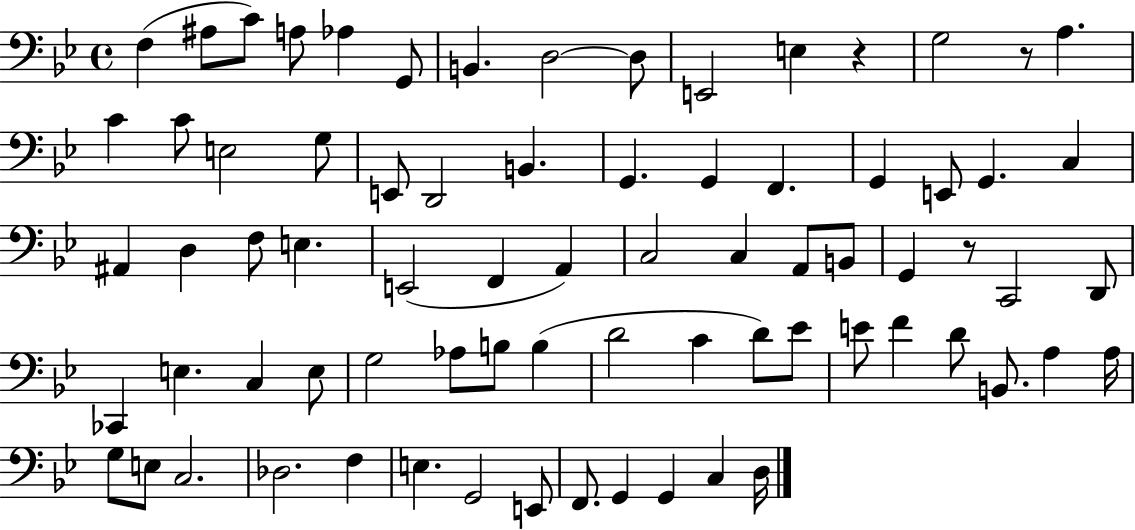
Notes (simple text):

F3/q A#3/e C4/e A3/e Ab3/q G2/e B2/q. D3/h D3/e E2/h E3/q R/q G3/h R/e A3/q. C4/q C4/e E3/h G3/e E2/e D2/h B2/q. G2/q. G2/q F2/q. G2/q E2/e G2/q. C3/q A#2/q D3/q F3/e E3/q. E2/h F2/q A2/q C3/h C3/q A2/e B2/e G2/q R/e C2/h D2/e Cb2/q E3/q. C3/q E3/e G3/h Ab3/e B3/e B3/q D4/h C4/q D4/e Eb4/e E4/e F4/q D4/e B2/e. A3/q A3/s G3/e E3/e C3/h. Db3/h. F3/q E3/q. G2/h E2/e F2/e. G2/q G2/q C3/q D3/s